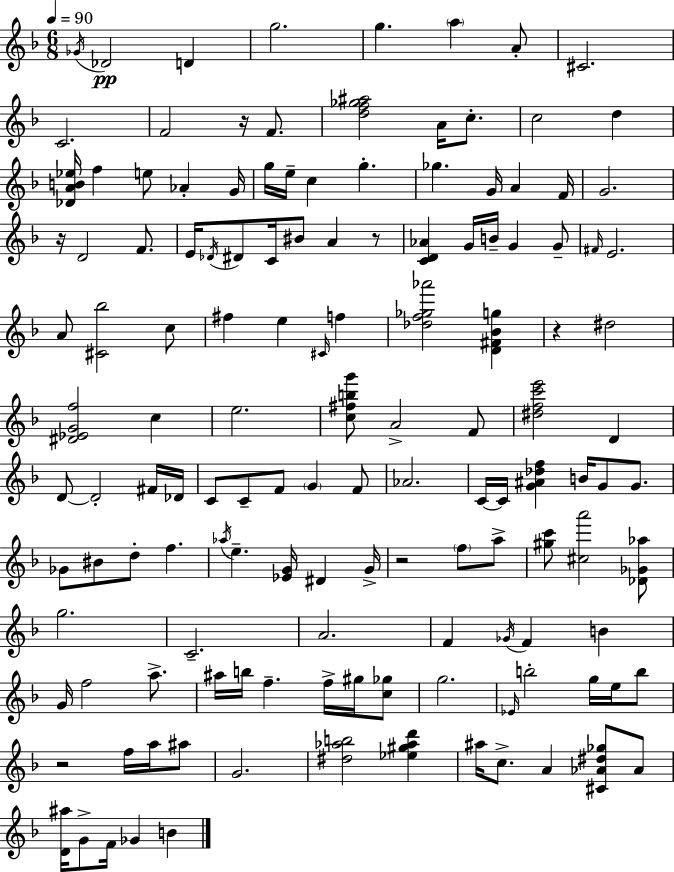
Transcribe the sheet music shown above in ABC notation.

X:1
T:
M:6/8
L:1/8
Q:1/4=90
K:F
{/_G/2} !pp!_D4 =D2 | g6 | g3 a2 .A | ^C6 |
C6 | F4 z/2 F3/2 | [df_g^a]4 =A/2 .c3/2 | c4 d2 |
[_DA=B_e]/2 f2 =e ._A2 G/2 | g/2 !tenuto!e/2 c2 .g3 | _g3 =G/2 A2 F/2 | G6 |
z/2 D4 F3/2 | E/2 {/_D/2} ^D C/2 ^B A2 z | [CD_A]2 G/2 !tenuto!=B/2 G2 !tenuto!G | {^F/2} E6 |
A [^Cb]4 =c | ^f2 e2 {^C/2} =f2 | [_df_g_a']4 [=D^FB=g]2 | z2 ^d4 |
[^D_EGf]4 c2 | e6 | [c^f=bg'] !accent!A4 =F | [^dfc'e']4 =D2 |
D- .D4 ^F/2 _D/2 | C !tenuto!C F G2 F | _A6 | C/2- C/2 [G^A_df]2 =B/2 G G3/2 |
_G ^B .d f3 | {/_a/2} !tenuto!e3 [_EG]/2 ^D2 !accent!G/2 | z4 f !accent!a | [^gc'] [^ca']4 [_D_G_a] |
g6 | !tenuto!C6 | A6 | F2 {/_G/2} F2 =B2 |
G/2 f4 !accent!a3/2 | ^a/2 =b/2 !tenuto!f3 !accent!f/2 ^g/2 [c_g] | g6 | {_E/2} .=b4 g/2 =e/2 =b |
z4 f/2 a/2 ^a | G6 | [^d_a=b]4 [_e^g_a=d']2 | ^a/2 !accent!c3/2 =A2 [^C_A^d_g] _A |
[D^a]/2 !accent!G F/2 _G2 =B2 |]